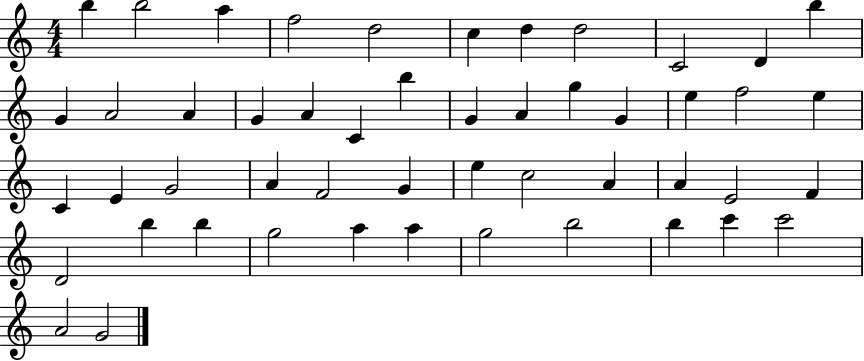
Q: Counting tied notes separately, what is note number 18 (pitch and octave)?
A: B5